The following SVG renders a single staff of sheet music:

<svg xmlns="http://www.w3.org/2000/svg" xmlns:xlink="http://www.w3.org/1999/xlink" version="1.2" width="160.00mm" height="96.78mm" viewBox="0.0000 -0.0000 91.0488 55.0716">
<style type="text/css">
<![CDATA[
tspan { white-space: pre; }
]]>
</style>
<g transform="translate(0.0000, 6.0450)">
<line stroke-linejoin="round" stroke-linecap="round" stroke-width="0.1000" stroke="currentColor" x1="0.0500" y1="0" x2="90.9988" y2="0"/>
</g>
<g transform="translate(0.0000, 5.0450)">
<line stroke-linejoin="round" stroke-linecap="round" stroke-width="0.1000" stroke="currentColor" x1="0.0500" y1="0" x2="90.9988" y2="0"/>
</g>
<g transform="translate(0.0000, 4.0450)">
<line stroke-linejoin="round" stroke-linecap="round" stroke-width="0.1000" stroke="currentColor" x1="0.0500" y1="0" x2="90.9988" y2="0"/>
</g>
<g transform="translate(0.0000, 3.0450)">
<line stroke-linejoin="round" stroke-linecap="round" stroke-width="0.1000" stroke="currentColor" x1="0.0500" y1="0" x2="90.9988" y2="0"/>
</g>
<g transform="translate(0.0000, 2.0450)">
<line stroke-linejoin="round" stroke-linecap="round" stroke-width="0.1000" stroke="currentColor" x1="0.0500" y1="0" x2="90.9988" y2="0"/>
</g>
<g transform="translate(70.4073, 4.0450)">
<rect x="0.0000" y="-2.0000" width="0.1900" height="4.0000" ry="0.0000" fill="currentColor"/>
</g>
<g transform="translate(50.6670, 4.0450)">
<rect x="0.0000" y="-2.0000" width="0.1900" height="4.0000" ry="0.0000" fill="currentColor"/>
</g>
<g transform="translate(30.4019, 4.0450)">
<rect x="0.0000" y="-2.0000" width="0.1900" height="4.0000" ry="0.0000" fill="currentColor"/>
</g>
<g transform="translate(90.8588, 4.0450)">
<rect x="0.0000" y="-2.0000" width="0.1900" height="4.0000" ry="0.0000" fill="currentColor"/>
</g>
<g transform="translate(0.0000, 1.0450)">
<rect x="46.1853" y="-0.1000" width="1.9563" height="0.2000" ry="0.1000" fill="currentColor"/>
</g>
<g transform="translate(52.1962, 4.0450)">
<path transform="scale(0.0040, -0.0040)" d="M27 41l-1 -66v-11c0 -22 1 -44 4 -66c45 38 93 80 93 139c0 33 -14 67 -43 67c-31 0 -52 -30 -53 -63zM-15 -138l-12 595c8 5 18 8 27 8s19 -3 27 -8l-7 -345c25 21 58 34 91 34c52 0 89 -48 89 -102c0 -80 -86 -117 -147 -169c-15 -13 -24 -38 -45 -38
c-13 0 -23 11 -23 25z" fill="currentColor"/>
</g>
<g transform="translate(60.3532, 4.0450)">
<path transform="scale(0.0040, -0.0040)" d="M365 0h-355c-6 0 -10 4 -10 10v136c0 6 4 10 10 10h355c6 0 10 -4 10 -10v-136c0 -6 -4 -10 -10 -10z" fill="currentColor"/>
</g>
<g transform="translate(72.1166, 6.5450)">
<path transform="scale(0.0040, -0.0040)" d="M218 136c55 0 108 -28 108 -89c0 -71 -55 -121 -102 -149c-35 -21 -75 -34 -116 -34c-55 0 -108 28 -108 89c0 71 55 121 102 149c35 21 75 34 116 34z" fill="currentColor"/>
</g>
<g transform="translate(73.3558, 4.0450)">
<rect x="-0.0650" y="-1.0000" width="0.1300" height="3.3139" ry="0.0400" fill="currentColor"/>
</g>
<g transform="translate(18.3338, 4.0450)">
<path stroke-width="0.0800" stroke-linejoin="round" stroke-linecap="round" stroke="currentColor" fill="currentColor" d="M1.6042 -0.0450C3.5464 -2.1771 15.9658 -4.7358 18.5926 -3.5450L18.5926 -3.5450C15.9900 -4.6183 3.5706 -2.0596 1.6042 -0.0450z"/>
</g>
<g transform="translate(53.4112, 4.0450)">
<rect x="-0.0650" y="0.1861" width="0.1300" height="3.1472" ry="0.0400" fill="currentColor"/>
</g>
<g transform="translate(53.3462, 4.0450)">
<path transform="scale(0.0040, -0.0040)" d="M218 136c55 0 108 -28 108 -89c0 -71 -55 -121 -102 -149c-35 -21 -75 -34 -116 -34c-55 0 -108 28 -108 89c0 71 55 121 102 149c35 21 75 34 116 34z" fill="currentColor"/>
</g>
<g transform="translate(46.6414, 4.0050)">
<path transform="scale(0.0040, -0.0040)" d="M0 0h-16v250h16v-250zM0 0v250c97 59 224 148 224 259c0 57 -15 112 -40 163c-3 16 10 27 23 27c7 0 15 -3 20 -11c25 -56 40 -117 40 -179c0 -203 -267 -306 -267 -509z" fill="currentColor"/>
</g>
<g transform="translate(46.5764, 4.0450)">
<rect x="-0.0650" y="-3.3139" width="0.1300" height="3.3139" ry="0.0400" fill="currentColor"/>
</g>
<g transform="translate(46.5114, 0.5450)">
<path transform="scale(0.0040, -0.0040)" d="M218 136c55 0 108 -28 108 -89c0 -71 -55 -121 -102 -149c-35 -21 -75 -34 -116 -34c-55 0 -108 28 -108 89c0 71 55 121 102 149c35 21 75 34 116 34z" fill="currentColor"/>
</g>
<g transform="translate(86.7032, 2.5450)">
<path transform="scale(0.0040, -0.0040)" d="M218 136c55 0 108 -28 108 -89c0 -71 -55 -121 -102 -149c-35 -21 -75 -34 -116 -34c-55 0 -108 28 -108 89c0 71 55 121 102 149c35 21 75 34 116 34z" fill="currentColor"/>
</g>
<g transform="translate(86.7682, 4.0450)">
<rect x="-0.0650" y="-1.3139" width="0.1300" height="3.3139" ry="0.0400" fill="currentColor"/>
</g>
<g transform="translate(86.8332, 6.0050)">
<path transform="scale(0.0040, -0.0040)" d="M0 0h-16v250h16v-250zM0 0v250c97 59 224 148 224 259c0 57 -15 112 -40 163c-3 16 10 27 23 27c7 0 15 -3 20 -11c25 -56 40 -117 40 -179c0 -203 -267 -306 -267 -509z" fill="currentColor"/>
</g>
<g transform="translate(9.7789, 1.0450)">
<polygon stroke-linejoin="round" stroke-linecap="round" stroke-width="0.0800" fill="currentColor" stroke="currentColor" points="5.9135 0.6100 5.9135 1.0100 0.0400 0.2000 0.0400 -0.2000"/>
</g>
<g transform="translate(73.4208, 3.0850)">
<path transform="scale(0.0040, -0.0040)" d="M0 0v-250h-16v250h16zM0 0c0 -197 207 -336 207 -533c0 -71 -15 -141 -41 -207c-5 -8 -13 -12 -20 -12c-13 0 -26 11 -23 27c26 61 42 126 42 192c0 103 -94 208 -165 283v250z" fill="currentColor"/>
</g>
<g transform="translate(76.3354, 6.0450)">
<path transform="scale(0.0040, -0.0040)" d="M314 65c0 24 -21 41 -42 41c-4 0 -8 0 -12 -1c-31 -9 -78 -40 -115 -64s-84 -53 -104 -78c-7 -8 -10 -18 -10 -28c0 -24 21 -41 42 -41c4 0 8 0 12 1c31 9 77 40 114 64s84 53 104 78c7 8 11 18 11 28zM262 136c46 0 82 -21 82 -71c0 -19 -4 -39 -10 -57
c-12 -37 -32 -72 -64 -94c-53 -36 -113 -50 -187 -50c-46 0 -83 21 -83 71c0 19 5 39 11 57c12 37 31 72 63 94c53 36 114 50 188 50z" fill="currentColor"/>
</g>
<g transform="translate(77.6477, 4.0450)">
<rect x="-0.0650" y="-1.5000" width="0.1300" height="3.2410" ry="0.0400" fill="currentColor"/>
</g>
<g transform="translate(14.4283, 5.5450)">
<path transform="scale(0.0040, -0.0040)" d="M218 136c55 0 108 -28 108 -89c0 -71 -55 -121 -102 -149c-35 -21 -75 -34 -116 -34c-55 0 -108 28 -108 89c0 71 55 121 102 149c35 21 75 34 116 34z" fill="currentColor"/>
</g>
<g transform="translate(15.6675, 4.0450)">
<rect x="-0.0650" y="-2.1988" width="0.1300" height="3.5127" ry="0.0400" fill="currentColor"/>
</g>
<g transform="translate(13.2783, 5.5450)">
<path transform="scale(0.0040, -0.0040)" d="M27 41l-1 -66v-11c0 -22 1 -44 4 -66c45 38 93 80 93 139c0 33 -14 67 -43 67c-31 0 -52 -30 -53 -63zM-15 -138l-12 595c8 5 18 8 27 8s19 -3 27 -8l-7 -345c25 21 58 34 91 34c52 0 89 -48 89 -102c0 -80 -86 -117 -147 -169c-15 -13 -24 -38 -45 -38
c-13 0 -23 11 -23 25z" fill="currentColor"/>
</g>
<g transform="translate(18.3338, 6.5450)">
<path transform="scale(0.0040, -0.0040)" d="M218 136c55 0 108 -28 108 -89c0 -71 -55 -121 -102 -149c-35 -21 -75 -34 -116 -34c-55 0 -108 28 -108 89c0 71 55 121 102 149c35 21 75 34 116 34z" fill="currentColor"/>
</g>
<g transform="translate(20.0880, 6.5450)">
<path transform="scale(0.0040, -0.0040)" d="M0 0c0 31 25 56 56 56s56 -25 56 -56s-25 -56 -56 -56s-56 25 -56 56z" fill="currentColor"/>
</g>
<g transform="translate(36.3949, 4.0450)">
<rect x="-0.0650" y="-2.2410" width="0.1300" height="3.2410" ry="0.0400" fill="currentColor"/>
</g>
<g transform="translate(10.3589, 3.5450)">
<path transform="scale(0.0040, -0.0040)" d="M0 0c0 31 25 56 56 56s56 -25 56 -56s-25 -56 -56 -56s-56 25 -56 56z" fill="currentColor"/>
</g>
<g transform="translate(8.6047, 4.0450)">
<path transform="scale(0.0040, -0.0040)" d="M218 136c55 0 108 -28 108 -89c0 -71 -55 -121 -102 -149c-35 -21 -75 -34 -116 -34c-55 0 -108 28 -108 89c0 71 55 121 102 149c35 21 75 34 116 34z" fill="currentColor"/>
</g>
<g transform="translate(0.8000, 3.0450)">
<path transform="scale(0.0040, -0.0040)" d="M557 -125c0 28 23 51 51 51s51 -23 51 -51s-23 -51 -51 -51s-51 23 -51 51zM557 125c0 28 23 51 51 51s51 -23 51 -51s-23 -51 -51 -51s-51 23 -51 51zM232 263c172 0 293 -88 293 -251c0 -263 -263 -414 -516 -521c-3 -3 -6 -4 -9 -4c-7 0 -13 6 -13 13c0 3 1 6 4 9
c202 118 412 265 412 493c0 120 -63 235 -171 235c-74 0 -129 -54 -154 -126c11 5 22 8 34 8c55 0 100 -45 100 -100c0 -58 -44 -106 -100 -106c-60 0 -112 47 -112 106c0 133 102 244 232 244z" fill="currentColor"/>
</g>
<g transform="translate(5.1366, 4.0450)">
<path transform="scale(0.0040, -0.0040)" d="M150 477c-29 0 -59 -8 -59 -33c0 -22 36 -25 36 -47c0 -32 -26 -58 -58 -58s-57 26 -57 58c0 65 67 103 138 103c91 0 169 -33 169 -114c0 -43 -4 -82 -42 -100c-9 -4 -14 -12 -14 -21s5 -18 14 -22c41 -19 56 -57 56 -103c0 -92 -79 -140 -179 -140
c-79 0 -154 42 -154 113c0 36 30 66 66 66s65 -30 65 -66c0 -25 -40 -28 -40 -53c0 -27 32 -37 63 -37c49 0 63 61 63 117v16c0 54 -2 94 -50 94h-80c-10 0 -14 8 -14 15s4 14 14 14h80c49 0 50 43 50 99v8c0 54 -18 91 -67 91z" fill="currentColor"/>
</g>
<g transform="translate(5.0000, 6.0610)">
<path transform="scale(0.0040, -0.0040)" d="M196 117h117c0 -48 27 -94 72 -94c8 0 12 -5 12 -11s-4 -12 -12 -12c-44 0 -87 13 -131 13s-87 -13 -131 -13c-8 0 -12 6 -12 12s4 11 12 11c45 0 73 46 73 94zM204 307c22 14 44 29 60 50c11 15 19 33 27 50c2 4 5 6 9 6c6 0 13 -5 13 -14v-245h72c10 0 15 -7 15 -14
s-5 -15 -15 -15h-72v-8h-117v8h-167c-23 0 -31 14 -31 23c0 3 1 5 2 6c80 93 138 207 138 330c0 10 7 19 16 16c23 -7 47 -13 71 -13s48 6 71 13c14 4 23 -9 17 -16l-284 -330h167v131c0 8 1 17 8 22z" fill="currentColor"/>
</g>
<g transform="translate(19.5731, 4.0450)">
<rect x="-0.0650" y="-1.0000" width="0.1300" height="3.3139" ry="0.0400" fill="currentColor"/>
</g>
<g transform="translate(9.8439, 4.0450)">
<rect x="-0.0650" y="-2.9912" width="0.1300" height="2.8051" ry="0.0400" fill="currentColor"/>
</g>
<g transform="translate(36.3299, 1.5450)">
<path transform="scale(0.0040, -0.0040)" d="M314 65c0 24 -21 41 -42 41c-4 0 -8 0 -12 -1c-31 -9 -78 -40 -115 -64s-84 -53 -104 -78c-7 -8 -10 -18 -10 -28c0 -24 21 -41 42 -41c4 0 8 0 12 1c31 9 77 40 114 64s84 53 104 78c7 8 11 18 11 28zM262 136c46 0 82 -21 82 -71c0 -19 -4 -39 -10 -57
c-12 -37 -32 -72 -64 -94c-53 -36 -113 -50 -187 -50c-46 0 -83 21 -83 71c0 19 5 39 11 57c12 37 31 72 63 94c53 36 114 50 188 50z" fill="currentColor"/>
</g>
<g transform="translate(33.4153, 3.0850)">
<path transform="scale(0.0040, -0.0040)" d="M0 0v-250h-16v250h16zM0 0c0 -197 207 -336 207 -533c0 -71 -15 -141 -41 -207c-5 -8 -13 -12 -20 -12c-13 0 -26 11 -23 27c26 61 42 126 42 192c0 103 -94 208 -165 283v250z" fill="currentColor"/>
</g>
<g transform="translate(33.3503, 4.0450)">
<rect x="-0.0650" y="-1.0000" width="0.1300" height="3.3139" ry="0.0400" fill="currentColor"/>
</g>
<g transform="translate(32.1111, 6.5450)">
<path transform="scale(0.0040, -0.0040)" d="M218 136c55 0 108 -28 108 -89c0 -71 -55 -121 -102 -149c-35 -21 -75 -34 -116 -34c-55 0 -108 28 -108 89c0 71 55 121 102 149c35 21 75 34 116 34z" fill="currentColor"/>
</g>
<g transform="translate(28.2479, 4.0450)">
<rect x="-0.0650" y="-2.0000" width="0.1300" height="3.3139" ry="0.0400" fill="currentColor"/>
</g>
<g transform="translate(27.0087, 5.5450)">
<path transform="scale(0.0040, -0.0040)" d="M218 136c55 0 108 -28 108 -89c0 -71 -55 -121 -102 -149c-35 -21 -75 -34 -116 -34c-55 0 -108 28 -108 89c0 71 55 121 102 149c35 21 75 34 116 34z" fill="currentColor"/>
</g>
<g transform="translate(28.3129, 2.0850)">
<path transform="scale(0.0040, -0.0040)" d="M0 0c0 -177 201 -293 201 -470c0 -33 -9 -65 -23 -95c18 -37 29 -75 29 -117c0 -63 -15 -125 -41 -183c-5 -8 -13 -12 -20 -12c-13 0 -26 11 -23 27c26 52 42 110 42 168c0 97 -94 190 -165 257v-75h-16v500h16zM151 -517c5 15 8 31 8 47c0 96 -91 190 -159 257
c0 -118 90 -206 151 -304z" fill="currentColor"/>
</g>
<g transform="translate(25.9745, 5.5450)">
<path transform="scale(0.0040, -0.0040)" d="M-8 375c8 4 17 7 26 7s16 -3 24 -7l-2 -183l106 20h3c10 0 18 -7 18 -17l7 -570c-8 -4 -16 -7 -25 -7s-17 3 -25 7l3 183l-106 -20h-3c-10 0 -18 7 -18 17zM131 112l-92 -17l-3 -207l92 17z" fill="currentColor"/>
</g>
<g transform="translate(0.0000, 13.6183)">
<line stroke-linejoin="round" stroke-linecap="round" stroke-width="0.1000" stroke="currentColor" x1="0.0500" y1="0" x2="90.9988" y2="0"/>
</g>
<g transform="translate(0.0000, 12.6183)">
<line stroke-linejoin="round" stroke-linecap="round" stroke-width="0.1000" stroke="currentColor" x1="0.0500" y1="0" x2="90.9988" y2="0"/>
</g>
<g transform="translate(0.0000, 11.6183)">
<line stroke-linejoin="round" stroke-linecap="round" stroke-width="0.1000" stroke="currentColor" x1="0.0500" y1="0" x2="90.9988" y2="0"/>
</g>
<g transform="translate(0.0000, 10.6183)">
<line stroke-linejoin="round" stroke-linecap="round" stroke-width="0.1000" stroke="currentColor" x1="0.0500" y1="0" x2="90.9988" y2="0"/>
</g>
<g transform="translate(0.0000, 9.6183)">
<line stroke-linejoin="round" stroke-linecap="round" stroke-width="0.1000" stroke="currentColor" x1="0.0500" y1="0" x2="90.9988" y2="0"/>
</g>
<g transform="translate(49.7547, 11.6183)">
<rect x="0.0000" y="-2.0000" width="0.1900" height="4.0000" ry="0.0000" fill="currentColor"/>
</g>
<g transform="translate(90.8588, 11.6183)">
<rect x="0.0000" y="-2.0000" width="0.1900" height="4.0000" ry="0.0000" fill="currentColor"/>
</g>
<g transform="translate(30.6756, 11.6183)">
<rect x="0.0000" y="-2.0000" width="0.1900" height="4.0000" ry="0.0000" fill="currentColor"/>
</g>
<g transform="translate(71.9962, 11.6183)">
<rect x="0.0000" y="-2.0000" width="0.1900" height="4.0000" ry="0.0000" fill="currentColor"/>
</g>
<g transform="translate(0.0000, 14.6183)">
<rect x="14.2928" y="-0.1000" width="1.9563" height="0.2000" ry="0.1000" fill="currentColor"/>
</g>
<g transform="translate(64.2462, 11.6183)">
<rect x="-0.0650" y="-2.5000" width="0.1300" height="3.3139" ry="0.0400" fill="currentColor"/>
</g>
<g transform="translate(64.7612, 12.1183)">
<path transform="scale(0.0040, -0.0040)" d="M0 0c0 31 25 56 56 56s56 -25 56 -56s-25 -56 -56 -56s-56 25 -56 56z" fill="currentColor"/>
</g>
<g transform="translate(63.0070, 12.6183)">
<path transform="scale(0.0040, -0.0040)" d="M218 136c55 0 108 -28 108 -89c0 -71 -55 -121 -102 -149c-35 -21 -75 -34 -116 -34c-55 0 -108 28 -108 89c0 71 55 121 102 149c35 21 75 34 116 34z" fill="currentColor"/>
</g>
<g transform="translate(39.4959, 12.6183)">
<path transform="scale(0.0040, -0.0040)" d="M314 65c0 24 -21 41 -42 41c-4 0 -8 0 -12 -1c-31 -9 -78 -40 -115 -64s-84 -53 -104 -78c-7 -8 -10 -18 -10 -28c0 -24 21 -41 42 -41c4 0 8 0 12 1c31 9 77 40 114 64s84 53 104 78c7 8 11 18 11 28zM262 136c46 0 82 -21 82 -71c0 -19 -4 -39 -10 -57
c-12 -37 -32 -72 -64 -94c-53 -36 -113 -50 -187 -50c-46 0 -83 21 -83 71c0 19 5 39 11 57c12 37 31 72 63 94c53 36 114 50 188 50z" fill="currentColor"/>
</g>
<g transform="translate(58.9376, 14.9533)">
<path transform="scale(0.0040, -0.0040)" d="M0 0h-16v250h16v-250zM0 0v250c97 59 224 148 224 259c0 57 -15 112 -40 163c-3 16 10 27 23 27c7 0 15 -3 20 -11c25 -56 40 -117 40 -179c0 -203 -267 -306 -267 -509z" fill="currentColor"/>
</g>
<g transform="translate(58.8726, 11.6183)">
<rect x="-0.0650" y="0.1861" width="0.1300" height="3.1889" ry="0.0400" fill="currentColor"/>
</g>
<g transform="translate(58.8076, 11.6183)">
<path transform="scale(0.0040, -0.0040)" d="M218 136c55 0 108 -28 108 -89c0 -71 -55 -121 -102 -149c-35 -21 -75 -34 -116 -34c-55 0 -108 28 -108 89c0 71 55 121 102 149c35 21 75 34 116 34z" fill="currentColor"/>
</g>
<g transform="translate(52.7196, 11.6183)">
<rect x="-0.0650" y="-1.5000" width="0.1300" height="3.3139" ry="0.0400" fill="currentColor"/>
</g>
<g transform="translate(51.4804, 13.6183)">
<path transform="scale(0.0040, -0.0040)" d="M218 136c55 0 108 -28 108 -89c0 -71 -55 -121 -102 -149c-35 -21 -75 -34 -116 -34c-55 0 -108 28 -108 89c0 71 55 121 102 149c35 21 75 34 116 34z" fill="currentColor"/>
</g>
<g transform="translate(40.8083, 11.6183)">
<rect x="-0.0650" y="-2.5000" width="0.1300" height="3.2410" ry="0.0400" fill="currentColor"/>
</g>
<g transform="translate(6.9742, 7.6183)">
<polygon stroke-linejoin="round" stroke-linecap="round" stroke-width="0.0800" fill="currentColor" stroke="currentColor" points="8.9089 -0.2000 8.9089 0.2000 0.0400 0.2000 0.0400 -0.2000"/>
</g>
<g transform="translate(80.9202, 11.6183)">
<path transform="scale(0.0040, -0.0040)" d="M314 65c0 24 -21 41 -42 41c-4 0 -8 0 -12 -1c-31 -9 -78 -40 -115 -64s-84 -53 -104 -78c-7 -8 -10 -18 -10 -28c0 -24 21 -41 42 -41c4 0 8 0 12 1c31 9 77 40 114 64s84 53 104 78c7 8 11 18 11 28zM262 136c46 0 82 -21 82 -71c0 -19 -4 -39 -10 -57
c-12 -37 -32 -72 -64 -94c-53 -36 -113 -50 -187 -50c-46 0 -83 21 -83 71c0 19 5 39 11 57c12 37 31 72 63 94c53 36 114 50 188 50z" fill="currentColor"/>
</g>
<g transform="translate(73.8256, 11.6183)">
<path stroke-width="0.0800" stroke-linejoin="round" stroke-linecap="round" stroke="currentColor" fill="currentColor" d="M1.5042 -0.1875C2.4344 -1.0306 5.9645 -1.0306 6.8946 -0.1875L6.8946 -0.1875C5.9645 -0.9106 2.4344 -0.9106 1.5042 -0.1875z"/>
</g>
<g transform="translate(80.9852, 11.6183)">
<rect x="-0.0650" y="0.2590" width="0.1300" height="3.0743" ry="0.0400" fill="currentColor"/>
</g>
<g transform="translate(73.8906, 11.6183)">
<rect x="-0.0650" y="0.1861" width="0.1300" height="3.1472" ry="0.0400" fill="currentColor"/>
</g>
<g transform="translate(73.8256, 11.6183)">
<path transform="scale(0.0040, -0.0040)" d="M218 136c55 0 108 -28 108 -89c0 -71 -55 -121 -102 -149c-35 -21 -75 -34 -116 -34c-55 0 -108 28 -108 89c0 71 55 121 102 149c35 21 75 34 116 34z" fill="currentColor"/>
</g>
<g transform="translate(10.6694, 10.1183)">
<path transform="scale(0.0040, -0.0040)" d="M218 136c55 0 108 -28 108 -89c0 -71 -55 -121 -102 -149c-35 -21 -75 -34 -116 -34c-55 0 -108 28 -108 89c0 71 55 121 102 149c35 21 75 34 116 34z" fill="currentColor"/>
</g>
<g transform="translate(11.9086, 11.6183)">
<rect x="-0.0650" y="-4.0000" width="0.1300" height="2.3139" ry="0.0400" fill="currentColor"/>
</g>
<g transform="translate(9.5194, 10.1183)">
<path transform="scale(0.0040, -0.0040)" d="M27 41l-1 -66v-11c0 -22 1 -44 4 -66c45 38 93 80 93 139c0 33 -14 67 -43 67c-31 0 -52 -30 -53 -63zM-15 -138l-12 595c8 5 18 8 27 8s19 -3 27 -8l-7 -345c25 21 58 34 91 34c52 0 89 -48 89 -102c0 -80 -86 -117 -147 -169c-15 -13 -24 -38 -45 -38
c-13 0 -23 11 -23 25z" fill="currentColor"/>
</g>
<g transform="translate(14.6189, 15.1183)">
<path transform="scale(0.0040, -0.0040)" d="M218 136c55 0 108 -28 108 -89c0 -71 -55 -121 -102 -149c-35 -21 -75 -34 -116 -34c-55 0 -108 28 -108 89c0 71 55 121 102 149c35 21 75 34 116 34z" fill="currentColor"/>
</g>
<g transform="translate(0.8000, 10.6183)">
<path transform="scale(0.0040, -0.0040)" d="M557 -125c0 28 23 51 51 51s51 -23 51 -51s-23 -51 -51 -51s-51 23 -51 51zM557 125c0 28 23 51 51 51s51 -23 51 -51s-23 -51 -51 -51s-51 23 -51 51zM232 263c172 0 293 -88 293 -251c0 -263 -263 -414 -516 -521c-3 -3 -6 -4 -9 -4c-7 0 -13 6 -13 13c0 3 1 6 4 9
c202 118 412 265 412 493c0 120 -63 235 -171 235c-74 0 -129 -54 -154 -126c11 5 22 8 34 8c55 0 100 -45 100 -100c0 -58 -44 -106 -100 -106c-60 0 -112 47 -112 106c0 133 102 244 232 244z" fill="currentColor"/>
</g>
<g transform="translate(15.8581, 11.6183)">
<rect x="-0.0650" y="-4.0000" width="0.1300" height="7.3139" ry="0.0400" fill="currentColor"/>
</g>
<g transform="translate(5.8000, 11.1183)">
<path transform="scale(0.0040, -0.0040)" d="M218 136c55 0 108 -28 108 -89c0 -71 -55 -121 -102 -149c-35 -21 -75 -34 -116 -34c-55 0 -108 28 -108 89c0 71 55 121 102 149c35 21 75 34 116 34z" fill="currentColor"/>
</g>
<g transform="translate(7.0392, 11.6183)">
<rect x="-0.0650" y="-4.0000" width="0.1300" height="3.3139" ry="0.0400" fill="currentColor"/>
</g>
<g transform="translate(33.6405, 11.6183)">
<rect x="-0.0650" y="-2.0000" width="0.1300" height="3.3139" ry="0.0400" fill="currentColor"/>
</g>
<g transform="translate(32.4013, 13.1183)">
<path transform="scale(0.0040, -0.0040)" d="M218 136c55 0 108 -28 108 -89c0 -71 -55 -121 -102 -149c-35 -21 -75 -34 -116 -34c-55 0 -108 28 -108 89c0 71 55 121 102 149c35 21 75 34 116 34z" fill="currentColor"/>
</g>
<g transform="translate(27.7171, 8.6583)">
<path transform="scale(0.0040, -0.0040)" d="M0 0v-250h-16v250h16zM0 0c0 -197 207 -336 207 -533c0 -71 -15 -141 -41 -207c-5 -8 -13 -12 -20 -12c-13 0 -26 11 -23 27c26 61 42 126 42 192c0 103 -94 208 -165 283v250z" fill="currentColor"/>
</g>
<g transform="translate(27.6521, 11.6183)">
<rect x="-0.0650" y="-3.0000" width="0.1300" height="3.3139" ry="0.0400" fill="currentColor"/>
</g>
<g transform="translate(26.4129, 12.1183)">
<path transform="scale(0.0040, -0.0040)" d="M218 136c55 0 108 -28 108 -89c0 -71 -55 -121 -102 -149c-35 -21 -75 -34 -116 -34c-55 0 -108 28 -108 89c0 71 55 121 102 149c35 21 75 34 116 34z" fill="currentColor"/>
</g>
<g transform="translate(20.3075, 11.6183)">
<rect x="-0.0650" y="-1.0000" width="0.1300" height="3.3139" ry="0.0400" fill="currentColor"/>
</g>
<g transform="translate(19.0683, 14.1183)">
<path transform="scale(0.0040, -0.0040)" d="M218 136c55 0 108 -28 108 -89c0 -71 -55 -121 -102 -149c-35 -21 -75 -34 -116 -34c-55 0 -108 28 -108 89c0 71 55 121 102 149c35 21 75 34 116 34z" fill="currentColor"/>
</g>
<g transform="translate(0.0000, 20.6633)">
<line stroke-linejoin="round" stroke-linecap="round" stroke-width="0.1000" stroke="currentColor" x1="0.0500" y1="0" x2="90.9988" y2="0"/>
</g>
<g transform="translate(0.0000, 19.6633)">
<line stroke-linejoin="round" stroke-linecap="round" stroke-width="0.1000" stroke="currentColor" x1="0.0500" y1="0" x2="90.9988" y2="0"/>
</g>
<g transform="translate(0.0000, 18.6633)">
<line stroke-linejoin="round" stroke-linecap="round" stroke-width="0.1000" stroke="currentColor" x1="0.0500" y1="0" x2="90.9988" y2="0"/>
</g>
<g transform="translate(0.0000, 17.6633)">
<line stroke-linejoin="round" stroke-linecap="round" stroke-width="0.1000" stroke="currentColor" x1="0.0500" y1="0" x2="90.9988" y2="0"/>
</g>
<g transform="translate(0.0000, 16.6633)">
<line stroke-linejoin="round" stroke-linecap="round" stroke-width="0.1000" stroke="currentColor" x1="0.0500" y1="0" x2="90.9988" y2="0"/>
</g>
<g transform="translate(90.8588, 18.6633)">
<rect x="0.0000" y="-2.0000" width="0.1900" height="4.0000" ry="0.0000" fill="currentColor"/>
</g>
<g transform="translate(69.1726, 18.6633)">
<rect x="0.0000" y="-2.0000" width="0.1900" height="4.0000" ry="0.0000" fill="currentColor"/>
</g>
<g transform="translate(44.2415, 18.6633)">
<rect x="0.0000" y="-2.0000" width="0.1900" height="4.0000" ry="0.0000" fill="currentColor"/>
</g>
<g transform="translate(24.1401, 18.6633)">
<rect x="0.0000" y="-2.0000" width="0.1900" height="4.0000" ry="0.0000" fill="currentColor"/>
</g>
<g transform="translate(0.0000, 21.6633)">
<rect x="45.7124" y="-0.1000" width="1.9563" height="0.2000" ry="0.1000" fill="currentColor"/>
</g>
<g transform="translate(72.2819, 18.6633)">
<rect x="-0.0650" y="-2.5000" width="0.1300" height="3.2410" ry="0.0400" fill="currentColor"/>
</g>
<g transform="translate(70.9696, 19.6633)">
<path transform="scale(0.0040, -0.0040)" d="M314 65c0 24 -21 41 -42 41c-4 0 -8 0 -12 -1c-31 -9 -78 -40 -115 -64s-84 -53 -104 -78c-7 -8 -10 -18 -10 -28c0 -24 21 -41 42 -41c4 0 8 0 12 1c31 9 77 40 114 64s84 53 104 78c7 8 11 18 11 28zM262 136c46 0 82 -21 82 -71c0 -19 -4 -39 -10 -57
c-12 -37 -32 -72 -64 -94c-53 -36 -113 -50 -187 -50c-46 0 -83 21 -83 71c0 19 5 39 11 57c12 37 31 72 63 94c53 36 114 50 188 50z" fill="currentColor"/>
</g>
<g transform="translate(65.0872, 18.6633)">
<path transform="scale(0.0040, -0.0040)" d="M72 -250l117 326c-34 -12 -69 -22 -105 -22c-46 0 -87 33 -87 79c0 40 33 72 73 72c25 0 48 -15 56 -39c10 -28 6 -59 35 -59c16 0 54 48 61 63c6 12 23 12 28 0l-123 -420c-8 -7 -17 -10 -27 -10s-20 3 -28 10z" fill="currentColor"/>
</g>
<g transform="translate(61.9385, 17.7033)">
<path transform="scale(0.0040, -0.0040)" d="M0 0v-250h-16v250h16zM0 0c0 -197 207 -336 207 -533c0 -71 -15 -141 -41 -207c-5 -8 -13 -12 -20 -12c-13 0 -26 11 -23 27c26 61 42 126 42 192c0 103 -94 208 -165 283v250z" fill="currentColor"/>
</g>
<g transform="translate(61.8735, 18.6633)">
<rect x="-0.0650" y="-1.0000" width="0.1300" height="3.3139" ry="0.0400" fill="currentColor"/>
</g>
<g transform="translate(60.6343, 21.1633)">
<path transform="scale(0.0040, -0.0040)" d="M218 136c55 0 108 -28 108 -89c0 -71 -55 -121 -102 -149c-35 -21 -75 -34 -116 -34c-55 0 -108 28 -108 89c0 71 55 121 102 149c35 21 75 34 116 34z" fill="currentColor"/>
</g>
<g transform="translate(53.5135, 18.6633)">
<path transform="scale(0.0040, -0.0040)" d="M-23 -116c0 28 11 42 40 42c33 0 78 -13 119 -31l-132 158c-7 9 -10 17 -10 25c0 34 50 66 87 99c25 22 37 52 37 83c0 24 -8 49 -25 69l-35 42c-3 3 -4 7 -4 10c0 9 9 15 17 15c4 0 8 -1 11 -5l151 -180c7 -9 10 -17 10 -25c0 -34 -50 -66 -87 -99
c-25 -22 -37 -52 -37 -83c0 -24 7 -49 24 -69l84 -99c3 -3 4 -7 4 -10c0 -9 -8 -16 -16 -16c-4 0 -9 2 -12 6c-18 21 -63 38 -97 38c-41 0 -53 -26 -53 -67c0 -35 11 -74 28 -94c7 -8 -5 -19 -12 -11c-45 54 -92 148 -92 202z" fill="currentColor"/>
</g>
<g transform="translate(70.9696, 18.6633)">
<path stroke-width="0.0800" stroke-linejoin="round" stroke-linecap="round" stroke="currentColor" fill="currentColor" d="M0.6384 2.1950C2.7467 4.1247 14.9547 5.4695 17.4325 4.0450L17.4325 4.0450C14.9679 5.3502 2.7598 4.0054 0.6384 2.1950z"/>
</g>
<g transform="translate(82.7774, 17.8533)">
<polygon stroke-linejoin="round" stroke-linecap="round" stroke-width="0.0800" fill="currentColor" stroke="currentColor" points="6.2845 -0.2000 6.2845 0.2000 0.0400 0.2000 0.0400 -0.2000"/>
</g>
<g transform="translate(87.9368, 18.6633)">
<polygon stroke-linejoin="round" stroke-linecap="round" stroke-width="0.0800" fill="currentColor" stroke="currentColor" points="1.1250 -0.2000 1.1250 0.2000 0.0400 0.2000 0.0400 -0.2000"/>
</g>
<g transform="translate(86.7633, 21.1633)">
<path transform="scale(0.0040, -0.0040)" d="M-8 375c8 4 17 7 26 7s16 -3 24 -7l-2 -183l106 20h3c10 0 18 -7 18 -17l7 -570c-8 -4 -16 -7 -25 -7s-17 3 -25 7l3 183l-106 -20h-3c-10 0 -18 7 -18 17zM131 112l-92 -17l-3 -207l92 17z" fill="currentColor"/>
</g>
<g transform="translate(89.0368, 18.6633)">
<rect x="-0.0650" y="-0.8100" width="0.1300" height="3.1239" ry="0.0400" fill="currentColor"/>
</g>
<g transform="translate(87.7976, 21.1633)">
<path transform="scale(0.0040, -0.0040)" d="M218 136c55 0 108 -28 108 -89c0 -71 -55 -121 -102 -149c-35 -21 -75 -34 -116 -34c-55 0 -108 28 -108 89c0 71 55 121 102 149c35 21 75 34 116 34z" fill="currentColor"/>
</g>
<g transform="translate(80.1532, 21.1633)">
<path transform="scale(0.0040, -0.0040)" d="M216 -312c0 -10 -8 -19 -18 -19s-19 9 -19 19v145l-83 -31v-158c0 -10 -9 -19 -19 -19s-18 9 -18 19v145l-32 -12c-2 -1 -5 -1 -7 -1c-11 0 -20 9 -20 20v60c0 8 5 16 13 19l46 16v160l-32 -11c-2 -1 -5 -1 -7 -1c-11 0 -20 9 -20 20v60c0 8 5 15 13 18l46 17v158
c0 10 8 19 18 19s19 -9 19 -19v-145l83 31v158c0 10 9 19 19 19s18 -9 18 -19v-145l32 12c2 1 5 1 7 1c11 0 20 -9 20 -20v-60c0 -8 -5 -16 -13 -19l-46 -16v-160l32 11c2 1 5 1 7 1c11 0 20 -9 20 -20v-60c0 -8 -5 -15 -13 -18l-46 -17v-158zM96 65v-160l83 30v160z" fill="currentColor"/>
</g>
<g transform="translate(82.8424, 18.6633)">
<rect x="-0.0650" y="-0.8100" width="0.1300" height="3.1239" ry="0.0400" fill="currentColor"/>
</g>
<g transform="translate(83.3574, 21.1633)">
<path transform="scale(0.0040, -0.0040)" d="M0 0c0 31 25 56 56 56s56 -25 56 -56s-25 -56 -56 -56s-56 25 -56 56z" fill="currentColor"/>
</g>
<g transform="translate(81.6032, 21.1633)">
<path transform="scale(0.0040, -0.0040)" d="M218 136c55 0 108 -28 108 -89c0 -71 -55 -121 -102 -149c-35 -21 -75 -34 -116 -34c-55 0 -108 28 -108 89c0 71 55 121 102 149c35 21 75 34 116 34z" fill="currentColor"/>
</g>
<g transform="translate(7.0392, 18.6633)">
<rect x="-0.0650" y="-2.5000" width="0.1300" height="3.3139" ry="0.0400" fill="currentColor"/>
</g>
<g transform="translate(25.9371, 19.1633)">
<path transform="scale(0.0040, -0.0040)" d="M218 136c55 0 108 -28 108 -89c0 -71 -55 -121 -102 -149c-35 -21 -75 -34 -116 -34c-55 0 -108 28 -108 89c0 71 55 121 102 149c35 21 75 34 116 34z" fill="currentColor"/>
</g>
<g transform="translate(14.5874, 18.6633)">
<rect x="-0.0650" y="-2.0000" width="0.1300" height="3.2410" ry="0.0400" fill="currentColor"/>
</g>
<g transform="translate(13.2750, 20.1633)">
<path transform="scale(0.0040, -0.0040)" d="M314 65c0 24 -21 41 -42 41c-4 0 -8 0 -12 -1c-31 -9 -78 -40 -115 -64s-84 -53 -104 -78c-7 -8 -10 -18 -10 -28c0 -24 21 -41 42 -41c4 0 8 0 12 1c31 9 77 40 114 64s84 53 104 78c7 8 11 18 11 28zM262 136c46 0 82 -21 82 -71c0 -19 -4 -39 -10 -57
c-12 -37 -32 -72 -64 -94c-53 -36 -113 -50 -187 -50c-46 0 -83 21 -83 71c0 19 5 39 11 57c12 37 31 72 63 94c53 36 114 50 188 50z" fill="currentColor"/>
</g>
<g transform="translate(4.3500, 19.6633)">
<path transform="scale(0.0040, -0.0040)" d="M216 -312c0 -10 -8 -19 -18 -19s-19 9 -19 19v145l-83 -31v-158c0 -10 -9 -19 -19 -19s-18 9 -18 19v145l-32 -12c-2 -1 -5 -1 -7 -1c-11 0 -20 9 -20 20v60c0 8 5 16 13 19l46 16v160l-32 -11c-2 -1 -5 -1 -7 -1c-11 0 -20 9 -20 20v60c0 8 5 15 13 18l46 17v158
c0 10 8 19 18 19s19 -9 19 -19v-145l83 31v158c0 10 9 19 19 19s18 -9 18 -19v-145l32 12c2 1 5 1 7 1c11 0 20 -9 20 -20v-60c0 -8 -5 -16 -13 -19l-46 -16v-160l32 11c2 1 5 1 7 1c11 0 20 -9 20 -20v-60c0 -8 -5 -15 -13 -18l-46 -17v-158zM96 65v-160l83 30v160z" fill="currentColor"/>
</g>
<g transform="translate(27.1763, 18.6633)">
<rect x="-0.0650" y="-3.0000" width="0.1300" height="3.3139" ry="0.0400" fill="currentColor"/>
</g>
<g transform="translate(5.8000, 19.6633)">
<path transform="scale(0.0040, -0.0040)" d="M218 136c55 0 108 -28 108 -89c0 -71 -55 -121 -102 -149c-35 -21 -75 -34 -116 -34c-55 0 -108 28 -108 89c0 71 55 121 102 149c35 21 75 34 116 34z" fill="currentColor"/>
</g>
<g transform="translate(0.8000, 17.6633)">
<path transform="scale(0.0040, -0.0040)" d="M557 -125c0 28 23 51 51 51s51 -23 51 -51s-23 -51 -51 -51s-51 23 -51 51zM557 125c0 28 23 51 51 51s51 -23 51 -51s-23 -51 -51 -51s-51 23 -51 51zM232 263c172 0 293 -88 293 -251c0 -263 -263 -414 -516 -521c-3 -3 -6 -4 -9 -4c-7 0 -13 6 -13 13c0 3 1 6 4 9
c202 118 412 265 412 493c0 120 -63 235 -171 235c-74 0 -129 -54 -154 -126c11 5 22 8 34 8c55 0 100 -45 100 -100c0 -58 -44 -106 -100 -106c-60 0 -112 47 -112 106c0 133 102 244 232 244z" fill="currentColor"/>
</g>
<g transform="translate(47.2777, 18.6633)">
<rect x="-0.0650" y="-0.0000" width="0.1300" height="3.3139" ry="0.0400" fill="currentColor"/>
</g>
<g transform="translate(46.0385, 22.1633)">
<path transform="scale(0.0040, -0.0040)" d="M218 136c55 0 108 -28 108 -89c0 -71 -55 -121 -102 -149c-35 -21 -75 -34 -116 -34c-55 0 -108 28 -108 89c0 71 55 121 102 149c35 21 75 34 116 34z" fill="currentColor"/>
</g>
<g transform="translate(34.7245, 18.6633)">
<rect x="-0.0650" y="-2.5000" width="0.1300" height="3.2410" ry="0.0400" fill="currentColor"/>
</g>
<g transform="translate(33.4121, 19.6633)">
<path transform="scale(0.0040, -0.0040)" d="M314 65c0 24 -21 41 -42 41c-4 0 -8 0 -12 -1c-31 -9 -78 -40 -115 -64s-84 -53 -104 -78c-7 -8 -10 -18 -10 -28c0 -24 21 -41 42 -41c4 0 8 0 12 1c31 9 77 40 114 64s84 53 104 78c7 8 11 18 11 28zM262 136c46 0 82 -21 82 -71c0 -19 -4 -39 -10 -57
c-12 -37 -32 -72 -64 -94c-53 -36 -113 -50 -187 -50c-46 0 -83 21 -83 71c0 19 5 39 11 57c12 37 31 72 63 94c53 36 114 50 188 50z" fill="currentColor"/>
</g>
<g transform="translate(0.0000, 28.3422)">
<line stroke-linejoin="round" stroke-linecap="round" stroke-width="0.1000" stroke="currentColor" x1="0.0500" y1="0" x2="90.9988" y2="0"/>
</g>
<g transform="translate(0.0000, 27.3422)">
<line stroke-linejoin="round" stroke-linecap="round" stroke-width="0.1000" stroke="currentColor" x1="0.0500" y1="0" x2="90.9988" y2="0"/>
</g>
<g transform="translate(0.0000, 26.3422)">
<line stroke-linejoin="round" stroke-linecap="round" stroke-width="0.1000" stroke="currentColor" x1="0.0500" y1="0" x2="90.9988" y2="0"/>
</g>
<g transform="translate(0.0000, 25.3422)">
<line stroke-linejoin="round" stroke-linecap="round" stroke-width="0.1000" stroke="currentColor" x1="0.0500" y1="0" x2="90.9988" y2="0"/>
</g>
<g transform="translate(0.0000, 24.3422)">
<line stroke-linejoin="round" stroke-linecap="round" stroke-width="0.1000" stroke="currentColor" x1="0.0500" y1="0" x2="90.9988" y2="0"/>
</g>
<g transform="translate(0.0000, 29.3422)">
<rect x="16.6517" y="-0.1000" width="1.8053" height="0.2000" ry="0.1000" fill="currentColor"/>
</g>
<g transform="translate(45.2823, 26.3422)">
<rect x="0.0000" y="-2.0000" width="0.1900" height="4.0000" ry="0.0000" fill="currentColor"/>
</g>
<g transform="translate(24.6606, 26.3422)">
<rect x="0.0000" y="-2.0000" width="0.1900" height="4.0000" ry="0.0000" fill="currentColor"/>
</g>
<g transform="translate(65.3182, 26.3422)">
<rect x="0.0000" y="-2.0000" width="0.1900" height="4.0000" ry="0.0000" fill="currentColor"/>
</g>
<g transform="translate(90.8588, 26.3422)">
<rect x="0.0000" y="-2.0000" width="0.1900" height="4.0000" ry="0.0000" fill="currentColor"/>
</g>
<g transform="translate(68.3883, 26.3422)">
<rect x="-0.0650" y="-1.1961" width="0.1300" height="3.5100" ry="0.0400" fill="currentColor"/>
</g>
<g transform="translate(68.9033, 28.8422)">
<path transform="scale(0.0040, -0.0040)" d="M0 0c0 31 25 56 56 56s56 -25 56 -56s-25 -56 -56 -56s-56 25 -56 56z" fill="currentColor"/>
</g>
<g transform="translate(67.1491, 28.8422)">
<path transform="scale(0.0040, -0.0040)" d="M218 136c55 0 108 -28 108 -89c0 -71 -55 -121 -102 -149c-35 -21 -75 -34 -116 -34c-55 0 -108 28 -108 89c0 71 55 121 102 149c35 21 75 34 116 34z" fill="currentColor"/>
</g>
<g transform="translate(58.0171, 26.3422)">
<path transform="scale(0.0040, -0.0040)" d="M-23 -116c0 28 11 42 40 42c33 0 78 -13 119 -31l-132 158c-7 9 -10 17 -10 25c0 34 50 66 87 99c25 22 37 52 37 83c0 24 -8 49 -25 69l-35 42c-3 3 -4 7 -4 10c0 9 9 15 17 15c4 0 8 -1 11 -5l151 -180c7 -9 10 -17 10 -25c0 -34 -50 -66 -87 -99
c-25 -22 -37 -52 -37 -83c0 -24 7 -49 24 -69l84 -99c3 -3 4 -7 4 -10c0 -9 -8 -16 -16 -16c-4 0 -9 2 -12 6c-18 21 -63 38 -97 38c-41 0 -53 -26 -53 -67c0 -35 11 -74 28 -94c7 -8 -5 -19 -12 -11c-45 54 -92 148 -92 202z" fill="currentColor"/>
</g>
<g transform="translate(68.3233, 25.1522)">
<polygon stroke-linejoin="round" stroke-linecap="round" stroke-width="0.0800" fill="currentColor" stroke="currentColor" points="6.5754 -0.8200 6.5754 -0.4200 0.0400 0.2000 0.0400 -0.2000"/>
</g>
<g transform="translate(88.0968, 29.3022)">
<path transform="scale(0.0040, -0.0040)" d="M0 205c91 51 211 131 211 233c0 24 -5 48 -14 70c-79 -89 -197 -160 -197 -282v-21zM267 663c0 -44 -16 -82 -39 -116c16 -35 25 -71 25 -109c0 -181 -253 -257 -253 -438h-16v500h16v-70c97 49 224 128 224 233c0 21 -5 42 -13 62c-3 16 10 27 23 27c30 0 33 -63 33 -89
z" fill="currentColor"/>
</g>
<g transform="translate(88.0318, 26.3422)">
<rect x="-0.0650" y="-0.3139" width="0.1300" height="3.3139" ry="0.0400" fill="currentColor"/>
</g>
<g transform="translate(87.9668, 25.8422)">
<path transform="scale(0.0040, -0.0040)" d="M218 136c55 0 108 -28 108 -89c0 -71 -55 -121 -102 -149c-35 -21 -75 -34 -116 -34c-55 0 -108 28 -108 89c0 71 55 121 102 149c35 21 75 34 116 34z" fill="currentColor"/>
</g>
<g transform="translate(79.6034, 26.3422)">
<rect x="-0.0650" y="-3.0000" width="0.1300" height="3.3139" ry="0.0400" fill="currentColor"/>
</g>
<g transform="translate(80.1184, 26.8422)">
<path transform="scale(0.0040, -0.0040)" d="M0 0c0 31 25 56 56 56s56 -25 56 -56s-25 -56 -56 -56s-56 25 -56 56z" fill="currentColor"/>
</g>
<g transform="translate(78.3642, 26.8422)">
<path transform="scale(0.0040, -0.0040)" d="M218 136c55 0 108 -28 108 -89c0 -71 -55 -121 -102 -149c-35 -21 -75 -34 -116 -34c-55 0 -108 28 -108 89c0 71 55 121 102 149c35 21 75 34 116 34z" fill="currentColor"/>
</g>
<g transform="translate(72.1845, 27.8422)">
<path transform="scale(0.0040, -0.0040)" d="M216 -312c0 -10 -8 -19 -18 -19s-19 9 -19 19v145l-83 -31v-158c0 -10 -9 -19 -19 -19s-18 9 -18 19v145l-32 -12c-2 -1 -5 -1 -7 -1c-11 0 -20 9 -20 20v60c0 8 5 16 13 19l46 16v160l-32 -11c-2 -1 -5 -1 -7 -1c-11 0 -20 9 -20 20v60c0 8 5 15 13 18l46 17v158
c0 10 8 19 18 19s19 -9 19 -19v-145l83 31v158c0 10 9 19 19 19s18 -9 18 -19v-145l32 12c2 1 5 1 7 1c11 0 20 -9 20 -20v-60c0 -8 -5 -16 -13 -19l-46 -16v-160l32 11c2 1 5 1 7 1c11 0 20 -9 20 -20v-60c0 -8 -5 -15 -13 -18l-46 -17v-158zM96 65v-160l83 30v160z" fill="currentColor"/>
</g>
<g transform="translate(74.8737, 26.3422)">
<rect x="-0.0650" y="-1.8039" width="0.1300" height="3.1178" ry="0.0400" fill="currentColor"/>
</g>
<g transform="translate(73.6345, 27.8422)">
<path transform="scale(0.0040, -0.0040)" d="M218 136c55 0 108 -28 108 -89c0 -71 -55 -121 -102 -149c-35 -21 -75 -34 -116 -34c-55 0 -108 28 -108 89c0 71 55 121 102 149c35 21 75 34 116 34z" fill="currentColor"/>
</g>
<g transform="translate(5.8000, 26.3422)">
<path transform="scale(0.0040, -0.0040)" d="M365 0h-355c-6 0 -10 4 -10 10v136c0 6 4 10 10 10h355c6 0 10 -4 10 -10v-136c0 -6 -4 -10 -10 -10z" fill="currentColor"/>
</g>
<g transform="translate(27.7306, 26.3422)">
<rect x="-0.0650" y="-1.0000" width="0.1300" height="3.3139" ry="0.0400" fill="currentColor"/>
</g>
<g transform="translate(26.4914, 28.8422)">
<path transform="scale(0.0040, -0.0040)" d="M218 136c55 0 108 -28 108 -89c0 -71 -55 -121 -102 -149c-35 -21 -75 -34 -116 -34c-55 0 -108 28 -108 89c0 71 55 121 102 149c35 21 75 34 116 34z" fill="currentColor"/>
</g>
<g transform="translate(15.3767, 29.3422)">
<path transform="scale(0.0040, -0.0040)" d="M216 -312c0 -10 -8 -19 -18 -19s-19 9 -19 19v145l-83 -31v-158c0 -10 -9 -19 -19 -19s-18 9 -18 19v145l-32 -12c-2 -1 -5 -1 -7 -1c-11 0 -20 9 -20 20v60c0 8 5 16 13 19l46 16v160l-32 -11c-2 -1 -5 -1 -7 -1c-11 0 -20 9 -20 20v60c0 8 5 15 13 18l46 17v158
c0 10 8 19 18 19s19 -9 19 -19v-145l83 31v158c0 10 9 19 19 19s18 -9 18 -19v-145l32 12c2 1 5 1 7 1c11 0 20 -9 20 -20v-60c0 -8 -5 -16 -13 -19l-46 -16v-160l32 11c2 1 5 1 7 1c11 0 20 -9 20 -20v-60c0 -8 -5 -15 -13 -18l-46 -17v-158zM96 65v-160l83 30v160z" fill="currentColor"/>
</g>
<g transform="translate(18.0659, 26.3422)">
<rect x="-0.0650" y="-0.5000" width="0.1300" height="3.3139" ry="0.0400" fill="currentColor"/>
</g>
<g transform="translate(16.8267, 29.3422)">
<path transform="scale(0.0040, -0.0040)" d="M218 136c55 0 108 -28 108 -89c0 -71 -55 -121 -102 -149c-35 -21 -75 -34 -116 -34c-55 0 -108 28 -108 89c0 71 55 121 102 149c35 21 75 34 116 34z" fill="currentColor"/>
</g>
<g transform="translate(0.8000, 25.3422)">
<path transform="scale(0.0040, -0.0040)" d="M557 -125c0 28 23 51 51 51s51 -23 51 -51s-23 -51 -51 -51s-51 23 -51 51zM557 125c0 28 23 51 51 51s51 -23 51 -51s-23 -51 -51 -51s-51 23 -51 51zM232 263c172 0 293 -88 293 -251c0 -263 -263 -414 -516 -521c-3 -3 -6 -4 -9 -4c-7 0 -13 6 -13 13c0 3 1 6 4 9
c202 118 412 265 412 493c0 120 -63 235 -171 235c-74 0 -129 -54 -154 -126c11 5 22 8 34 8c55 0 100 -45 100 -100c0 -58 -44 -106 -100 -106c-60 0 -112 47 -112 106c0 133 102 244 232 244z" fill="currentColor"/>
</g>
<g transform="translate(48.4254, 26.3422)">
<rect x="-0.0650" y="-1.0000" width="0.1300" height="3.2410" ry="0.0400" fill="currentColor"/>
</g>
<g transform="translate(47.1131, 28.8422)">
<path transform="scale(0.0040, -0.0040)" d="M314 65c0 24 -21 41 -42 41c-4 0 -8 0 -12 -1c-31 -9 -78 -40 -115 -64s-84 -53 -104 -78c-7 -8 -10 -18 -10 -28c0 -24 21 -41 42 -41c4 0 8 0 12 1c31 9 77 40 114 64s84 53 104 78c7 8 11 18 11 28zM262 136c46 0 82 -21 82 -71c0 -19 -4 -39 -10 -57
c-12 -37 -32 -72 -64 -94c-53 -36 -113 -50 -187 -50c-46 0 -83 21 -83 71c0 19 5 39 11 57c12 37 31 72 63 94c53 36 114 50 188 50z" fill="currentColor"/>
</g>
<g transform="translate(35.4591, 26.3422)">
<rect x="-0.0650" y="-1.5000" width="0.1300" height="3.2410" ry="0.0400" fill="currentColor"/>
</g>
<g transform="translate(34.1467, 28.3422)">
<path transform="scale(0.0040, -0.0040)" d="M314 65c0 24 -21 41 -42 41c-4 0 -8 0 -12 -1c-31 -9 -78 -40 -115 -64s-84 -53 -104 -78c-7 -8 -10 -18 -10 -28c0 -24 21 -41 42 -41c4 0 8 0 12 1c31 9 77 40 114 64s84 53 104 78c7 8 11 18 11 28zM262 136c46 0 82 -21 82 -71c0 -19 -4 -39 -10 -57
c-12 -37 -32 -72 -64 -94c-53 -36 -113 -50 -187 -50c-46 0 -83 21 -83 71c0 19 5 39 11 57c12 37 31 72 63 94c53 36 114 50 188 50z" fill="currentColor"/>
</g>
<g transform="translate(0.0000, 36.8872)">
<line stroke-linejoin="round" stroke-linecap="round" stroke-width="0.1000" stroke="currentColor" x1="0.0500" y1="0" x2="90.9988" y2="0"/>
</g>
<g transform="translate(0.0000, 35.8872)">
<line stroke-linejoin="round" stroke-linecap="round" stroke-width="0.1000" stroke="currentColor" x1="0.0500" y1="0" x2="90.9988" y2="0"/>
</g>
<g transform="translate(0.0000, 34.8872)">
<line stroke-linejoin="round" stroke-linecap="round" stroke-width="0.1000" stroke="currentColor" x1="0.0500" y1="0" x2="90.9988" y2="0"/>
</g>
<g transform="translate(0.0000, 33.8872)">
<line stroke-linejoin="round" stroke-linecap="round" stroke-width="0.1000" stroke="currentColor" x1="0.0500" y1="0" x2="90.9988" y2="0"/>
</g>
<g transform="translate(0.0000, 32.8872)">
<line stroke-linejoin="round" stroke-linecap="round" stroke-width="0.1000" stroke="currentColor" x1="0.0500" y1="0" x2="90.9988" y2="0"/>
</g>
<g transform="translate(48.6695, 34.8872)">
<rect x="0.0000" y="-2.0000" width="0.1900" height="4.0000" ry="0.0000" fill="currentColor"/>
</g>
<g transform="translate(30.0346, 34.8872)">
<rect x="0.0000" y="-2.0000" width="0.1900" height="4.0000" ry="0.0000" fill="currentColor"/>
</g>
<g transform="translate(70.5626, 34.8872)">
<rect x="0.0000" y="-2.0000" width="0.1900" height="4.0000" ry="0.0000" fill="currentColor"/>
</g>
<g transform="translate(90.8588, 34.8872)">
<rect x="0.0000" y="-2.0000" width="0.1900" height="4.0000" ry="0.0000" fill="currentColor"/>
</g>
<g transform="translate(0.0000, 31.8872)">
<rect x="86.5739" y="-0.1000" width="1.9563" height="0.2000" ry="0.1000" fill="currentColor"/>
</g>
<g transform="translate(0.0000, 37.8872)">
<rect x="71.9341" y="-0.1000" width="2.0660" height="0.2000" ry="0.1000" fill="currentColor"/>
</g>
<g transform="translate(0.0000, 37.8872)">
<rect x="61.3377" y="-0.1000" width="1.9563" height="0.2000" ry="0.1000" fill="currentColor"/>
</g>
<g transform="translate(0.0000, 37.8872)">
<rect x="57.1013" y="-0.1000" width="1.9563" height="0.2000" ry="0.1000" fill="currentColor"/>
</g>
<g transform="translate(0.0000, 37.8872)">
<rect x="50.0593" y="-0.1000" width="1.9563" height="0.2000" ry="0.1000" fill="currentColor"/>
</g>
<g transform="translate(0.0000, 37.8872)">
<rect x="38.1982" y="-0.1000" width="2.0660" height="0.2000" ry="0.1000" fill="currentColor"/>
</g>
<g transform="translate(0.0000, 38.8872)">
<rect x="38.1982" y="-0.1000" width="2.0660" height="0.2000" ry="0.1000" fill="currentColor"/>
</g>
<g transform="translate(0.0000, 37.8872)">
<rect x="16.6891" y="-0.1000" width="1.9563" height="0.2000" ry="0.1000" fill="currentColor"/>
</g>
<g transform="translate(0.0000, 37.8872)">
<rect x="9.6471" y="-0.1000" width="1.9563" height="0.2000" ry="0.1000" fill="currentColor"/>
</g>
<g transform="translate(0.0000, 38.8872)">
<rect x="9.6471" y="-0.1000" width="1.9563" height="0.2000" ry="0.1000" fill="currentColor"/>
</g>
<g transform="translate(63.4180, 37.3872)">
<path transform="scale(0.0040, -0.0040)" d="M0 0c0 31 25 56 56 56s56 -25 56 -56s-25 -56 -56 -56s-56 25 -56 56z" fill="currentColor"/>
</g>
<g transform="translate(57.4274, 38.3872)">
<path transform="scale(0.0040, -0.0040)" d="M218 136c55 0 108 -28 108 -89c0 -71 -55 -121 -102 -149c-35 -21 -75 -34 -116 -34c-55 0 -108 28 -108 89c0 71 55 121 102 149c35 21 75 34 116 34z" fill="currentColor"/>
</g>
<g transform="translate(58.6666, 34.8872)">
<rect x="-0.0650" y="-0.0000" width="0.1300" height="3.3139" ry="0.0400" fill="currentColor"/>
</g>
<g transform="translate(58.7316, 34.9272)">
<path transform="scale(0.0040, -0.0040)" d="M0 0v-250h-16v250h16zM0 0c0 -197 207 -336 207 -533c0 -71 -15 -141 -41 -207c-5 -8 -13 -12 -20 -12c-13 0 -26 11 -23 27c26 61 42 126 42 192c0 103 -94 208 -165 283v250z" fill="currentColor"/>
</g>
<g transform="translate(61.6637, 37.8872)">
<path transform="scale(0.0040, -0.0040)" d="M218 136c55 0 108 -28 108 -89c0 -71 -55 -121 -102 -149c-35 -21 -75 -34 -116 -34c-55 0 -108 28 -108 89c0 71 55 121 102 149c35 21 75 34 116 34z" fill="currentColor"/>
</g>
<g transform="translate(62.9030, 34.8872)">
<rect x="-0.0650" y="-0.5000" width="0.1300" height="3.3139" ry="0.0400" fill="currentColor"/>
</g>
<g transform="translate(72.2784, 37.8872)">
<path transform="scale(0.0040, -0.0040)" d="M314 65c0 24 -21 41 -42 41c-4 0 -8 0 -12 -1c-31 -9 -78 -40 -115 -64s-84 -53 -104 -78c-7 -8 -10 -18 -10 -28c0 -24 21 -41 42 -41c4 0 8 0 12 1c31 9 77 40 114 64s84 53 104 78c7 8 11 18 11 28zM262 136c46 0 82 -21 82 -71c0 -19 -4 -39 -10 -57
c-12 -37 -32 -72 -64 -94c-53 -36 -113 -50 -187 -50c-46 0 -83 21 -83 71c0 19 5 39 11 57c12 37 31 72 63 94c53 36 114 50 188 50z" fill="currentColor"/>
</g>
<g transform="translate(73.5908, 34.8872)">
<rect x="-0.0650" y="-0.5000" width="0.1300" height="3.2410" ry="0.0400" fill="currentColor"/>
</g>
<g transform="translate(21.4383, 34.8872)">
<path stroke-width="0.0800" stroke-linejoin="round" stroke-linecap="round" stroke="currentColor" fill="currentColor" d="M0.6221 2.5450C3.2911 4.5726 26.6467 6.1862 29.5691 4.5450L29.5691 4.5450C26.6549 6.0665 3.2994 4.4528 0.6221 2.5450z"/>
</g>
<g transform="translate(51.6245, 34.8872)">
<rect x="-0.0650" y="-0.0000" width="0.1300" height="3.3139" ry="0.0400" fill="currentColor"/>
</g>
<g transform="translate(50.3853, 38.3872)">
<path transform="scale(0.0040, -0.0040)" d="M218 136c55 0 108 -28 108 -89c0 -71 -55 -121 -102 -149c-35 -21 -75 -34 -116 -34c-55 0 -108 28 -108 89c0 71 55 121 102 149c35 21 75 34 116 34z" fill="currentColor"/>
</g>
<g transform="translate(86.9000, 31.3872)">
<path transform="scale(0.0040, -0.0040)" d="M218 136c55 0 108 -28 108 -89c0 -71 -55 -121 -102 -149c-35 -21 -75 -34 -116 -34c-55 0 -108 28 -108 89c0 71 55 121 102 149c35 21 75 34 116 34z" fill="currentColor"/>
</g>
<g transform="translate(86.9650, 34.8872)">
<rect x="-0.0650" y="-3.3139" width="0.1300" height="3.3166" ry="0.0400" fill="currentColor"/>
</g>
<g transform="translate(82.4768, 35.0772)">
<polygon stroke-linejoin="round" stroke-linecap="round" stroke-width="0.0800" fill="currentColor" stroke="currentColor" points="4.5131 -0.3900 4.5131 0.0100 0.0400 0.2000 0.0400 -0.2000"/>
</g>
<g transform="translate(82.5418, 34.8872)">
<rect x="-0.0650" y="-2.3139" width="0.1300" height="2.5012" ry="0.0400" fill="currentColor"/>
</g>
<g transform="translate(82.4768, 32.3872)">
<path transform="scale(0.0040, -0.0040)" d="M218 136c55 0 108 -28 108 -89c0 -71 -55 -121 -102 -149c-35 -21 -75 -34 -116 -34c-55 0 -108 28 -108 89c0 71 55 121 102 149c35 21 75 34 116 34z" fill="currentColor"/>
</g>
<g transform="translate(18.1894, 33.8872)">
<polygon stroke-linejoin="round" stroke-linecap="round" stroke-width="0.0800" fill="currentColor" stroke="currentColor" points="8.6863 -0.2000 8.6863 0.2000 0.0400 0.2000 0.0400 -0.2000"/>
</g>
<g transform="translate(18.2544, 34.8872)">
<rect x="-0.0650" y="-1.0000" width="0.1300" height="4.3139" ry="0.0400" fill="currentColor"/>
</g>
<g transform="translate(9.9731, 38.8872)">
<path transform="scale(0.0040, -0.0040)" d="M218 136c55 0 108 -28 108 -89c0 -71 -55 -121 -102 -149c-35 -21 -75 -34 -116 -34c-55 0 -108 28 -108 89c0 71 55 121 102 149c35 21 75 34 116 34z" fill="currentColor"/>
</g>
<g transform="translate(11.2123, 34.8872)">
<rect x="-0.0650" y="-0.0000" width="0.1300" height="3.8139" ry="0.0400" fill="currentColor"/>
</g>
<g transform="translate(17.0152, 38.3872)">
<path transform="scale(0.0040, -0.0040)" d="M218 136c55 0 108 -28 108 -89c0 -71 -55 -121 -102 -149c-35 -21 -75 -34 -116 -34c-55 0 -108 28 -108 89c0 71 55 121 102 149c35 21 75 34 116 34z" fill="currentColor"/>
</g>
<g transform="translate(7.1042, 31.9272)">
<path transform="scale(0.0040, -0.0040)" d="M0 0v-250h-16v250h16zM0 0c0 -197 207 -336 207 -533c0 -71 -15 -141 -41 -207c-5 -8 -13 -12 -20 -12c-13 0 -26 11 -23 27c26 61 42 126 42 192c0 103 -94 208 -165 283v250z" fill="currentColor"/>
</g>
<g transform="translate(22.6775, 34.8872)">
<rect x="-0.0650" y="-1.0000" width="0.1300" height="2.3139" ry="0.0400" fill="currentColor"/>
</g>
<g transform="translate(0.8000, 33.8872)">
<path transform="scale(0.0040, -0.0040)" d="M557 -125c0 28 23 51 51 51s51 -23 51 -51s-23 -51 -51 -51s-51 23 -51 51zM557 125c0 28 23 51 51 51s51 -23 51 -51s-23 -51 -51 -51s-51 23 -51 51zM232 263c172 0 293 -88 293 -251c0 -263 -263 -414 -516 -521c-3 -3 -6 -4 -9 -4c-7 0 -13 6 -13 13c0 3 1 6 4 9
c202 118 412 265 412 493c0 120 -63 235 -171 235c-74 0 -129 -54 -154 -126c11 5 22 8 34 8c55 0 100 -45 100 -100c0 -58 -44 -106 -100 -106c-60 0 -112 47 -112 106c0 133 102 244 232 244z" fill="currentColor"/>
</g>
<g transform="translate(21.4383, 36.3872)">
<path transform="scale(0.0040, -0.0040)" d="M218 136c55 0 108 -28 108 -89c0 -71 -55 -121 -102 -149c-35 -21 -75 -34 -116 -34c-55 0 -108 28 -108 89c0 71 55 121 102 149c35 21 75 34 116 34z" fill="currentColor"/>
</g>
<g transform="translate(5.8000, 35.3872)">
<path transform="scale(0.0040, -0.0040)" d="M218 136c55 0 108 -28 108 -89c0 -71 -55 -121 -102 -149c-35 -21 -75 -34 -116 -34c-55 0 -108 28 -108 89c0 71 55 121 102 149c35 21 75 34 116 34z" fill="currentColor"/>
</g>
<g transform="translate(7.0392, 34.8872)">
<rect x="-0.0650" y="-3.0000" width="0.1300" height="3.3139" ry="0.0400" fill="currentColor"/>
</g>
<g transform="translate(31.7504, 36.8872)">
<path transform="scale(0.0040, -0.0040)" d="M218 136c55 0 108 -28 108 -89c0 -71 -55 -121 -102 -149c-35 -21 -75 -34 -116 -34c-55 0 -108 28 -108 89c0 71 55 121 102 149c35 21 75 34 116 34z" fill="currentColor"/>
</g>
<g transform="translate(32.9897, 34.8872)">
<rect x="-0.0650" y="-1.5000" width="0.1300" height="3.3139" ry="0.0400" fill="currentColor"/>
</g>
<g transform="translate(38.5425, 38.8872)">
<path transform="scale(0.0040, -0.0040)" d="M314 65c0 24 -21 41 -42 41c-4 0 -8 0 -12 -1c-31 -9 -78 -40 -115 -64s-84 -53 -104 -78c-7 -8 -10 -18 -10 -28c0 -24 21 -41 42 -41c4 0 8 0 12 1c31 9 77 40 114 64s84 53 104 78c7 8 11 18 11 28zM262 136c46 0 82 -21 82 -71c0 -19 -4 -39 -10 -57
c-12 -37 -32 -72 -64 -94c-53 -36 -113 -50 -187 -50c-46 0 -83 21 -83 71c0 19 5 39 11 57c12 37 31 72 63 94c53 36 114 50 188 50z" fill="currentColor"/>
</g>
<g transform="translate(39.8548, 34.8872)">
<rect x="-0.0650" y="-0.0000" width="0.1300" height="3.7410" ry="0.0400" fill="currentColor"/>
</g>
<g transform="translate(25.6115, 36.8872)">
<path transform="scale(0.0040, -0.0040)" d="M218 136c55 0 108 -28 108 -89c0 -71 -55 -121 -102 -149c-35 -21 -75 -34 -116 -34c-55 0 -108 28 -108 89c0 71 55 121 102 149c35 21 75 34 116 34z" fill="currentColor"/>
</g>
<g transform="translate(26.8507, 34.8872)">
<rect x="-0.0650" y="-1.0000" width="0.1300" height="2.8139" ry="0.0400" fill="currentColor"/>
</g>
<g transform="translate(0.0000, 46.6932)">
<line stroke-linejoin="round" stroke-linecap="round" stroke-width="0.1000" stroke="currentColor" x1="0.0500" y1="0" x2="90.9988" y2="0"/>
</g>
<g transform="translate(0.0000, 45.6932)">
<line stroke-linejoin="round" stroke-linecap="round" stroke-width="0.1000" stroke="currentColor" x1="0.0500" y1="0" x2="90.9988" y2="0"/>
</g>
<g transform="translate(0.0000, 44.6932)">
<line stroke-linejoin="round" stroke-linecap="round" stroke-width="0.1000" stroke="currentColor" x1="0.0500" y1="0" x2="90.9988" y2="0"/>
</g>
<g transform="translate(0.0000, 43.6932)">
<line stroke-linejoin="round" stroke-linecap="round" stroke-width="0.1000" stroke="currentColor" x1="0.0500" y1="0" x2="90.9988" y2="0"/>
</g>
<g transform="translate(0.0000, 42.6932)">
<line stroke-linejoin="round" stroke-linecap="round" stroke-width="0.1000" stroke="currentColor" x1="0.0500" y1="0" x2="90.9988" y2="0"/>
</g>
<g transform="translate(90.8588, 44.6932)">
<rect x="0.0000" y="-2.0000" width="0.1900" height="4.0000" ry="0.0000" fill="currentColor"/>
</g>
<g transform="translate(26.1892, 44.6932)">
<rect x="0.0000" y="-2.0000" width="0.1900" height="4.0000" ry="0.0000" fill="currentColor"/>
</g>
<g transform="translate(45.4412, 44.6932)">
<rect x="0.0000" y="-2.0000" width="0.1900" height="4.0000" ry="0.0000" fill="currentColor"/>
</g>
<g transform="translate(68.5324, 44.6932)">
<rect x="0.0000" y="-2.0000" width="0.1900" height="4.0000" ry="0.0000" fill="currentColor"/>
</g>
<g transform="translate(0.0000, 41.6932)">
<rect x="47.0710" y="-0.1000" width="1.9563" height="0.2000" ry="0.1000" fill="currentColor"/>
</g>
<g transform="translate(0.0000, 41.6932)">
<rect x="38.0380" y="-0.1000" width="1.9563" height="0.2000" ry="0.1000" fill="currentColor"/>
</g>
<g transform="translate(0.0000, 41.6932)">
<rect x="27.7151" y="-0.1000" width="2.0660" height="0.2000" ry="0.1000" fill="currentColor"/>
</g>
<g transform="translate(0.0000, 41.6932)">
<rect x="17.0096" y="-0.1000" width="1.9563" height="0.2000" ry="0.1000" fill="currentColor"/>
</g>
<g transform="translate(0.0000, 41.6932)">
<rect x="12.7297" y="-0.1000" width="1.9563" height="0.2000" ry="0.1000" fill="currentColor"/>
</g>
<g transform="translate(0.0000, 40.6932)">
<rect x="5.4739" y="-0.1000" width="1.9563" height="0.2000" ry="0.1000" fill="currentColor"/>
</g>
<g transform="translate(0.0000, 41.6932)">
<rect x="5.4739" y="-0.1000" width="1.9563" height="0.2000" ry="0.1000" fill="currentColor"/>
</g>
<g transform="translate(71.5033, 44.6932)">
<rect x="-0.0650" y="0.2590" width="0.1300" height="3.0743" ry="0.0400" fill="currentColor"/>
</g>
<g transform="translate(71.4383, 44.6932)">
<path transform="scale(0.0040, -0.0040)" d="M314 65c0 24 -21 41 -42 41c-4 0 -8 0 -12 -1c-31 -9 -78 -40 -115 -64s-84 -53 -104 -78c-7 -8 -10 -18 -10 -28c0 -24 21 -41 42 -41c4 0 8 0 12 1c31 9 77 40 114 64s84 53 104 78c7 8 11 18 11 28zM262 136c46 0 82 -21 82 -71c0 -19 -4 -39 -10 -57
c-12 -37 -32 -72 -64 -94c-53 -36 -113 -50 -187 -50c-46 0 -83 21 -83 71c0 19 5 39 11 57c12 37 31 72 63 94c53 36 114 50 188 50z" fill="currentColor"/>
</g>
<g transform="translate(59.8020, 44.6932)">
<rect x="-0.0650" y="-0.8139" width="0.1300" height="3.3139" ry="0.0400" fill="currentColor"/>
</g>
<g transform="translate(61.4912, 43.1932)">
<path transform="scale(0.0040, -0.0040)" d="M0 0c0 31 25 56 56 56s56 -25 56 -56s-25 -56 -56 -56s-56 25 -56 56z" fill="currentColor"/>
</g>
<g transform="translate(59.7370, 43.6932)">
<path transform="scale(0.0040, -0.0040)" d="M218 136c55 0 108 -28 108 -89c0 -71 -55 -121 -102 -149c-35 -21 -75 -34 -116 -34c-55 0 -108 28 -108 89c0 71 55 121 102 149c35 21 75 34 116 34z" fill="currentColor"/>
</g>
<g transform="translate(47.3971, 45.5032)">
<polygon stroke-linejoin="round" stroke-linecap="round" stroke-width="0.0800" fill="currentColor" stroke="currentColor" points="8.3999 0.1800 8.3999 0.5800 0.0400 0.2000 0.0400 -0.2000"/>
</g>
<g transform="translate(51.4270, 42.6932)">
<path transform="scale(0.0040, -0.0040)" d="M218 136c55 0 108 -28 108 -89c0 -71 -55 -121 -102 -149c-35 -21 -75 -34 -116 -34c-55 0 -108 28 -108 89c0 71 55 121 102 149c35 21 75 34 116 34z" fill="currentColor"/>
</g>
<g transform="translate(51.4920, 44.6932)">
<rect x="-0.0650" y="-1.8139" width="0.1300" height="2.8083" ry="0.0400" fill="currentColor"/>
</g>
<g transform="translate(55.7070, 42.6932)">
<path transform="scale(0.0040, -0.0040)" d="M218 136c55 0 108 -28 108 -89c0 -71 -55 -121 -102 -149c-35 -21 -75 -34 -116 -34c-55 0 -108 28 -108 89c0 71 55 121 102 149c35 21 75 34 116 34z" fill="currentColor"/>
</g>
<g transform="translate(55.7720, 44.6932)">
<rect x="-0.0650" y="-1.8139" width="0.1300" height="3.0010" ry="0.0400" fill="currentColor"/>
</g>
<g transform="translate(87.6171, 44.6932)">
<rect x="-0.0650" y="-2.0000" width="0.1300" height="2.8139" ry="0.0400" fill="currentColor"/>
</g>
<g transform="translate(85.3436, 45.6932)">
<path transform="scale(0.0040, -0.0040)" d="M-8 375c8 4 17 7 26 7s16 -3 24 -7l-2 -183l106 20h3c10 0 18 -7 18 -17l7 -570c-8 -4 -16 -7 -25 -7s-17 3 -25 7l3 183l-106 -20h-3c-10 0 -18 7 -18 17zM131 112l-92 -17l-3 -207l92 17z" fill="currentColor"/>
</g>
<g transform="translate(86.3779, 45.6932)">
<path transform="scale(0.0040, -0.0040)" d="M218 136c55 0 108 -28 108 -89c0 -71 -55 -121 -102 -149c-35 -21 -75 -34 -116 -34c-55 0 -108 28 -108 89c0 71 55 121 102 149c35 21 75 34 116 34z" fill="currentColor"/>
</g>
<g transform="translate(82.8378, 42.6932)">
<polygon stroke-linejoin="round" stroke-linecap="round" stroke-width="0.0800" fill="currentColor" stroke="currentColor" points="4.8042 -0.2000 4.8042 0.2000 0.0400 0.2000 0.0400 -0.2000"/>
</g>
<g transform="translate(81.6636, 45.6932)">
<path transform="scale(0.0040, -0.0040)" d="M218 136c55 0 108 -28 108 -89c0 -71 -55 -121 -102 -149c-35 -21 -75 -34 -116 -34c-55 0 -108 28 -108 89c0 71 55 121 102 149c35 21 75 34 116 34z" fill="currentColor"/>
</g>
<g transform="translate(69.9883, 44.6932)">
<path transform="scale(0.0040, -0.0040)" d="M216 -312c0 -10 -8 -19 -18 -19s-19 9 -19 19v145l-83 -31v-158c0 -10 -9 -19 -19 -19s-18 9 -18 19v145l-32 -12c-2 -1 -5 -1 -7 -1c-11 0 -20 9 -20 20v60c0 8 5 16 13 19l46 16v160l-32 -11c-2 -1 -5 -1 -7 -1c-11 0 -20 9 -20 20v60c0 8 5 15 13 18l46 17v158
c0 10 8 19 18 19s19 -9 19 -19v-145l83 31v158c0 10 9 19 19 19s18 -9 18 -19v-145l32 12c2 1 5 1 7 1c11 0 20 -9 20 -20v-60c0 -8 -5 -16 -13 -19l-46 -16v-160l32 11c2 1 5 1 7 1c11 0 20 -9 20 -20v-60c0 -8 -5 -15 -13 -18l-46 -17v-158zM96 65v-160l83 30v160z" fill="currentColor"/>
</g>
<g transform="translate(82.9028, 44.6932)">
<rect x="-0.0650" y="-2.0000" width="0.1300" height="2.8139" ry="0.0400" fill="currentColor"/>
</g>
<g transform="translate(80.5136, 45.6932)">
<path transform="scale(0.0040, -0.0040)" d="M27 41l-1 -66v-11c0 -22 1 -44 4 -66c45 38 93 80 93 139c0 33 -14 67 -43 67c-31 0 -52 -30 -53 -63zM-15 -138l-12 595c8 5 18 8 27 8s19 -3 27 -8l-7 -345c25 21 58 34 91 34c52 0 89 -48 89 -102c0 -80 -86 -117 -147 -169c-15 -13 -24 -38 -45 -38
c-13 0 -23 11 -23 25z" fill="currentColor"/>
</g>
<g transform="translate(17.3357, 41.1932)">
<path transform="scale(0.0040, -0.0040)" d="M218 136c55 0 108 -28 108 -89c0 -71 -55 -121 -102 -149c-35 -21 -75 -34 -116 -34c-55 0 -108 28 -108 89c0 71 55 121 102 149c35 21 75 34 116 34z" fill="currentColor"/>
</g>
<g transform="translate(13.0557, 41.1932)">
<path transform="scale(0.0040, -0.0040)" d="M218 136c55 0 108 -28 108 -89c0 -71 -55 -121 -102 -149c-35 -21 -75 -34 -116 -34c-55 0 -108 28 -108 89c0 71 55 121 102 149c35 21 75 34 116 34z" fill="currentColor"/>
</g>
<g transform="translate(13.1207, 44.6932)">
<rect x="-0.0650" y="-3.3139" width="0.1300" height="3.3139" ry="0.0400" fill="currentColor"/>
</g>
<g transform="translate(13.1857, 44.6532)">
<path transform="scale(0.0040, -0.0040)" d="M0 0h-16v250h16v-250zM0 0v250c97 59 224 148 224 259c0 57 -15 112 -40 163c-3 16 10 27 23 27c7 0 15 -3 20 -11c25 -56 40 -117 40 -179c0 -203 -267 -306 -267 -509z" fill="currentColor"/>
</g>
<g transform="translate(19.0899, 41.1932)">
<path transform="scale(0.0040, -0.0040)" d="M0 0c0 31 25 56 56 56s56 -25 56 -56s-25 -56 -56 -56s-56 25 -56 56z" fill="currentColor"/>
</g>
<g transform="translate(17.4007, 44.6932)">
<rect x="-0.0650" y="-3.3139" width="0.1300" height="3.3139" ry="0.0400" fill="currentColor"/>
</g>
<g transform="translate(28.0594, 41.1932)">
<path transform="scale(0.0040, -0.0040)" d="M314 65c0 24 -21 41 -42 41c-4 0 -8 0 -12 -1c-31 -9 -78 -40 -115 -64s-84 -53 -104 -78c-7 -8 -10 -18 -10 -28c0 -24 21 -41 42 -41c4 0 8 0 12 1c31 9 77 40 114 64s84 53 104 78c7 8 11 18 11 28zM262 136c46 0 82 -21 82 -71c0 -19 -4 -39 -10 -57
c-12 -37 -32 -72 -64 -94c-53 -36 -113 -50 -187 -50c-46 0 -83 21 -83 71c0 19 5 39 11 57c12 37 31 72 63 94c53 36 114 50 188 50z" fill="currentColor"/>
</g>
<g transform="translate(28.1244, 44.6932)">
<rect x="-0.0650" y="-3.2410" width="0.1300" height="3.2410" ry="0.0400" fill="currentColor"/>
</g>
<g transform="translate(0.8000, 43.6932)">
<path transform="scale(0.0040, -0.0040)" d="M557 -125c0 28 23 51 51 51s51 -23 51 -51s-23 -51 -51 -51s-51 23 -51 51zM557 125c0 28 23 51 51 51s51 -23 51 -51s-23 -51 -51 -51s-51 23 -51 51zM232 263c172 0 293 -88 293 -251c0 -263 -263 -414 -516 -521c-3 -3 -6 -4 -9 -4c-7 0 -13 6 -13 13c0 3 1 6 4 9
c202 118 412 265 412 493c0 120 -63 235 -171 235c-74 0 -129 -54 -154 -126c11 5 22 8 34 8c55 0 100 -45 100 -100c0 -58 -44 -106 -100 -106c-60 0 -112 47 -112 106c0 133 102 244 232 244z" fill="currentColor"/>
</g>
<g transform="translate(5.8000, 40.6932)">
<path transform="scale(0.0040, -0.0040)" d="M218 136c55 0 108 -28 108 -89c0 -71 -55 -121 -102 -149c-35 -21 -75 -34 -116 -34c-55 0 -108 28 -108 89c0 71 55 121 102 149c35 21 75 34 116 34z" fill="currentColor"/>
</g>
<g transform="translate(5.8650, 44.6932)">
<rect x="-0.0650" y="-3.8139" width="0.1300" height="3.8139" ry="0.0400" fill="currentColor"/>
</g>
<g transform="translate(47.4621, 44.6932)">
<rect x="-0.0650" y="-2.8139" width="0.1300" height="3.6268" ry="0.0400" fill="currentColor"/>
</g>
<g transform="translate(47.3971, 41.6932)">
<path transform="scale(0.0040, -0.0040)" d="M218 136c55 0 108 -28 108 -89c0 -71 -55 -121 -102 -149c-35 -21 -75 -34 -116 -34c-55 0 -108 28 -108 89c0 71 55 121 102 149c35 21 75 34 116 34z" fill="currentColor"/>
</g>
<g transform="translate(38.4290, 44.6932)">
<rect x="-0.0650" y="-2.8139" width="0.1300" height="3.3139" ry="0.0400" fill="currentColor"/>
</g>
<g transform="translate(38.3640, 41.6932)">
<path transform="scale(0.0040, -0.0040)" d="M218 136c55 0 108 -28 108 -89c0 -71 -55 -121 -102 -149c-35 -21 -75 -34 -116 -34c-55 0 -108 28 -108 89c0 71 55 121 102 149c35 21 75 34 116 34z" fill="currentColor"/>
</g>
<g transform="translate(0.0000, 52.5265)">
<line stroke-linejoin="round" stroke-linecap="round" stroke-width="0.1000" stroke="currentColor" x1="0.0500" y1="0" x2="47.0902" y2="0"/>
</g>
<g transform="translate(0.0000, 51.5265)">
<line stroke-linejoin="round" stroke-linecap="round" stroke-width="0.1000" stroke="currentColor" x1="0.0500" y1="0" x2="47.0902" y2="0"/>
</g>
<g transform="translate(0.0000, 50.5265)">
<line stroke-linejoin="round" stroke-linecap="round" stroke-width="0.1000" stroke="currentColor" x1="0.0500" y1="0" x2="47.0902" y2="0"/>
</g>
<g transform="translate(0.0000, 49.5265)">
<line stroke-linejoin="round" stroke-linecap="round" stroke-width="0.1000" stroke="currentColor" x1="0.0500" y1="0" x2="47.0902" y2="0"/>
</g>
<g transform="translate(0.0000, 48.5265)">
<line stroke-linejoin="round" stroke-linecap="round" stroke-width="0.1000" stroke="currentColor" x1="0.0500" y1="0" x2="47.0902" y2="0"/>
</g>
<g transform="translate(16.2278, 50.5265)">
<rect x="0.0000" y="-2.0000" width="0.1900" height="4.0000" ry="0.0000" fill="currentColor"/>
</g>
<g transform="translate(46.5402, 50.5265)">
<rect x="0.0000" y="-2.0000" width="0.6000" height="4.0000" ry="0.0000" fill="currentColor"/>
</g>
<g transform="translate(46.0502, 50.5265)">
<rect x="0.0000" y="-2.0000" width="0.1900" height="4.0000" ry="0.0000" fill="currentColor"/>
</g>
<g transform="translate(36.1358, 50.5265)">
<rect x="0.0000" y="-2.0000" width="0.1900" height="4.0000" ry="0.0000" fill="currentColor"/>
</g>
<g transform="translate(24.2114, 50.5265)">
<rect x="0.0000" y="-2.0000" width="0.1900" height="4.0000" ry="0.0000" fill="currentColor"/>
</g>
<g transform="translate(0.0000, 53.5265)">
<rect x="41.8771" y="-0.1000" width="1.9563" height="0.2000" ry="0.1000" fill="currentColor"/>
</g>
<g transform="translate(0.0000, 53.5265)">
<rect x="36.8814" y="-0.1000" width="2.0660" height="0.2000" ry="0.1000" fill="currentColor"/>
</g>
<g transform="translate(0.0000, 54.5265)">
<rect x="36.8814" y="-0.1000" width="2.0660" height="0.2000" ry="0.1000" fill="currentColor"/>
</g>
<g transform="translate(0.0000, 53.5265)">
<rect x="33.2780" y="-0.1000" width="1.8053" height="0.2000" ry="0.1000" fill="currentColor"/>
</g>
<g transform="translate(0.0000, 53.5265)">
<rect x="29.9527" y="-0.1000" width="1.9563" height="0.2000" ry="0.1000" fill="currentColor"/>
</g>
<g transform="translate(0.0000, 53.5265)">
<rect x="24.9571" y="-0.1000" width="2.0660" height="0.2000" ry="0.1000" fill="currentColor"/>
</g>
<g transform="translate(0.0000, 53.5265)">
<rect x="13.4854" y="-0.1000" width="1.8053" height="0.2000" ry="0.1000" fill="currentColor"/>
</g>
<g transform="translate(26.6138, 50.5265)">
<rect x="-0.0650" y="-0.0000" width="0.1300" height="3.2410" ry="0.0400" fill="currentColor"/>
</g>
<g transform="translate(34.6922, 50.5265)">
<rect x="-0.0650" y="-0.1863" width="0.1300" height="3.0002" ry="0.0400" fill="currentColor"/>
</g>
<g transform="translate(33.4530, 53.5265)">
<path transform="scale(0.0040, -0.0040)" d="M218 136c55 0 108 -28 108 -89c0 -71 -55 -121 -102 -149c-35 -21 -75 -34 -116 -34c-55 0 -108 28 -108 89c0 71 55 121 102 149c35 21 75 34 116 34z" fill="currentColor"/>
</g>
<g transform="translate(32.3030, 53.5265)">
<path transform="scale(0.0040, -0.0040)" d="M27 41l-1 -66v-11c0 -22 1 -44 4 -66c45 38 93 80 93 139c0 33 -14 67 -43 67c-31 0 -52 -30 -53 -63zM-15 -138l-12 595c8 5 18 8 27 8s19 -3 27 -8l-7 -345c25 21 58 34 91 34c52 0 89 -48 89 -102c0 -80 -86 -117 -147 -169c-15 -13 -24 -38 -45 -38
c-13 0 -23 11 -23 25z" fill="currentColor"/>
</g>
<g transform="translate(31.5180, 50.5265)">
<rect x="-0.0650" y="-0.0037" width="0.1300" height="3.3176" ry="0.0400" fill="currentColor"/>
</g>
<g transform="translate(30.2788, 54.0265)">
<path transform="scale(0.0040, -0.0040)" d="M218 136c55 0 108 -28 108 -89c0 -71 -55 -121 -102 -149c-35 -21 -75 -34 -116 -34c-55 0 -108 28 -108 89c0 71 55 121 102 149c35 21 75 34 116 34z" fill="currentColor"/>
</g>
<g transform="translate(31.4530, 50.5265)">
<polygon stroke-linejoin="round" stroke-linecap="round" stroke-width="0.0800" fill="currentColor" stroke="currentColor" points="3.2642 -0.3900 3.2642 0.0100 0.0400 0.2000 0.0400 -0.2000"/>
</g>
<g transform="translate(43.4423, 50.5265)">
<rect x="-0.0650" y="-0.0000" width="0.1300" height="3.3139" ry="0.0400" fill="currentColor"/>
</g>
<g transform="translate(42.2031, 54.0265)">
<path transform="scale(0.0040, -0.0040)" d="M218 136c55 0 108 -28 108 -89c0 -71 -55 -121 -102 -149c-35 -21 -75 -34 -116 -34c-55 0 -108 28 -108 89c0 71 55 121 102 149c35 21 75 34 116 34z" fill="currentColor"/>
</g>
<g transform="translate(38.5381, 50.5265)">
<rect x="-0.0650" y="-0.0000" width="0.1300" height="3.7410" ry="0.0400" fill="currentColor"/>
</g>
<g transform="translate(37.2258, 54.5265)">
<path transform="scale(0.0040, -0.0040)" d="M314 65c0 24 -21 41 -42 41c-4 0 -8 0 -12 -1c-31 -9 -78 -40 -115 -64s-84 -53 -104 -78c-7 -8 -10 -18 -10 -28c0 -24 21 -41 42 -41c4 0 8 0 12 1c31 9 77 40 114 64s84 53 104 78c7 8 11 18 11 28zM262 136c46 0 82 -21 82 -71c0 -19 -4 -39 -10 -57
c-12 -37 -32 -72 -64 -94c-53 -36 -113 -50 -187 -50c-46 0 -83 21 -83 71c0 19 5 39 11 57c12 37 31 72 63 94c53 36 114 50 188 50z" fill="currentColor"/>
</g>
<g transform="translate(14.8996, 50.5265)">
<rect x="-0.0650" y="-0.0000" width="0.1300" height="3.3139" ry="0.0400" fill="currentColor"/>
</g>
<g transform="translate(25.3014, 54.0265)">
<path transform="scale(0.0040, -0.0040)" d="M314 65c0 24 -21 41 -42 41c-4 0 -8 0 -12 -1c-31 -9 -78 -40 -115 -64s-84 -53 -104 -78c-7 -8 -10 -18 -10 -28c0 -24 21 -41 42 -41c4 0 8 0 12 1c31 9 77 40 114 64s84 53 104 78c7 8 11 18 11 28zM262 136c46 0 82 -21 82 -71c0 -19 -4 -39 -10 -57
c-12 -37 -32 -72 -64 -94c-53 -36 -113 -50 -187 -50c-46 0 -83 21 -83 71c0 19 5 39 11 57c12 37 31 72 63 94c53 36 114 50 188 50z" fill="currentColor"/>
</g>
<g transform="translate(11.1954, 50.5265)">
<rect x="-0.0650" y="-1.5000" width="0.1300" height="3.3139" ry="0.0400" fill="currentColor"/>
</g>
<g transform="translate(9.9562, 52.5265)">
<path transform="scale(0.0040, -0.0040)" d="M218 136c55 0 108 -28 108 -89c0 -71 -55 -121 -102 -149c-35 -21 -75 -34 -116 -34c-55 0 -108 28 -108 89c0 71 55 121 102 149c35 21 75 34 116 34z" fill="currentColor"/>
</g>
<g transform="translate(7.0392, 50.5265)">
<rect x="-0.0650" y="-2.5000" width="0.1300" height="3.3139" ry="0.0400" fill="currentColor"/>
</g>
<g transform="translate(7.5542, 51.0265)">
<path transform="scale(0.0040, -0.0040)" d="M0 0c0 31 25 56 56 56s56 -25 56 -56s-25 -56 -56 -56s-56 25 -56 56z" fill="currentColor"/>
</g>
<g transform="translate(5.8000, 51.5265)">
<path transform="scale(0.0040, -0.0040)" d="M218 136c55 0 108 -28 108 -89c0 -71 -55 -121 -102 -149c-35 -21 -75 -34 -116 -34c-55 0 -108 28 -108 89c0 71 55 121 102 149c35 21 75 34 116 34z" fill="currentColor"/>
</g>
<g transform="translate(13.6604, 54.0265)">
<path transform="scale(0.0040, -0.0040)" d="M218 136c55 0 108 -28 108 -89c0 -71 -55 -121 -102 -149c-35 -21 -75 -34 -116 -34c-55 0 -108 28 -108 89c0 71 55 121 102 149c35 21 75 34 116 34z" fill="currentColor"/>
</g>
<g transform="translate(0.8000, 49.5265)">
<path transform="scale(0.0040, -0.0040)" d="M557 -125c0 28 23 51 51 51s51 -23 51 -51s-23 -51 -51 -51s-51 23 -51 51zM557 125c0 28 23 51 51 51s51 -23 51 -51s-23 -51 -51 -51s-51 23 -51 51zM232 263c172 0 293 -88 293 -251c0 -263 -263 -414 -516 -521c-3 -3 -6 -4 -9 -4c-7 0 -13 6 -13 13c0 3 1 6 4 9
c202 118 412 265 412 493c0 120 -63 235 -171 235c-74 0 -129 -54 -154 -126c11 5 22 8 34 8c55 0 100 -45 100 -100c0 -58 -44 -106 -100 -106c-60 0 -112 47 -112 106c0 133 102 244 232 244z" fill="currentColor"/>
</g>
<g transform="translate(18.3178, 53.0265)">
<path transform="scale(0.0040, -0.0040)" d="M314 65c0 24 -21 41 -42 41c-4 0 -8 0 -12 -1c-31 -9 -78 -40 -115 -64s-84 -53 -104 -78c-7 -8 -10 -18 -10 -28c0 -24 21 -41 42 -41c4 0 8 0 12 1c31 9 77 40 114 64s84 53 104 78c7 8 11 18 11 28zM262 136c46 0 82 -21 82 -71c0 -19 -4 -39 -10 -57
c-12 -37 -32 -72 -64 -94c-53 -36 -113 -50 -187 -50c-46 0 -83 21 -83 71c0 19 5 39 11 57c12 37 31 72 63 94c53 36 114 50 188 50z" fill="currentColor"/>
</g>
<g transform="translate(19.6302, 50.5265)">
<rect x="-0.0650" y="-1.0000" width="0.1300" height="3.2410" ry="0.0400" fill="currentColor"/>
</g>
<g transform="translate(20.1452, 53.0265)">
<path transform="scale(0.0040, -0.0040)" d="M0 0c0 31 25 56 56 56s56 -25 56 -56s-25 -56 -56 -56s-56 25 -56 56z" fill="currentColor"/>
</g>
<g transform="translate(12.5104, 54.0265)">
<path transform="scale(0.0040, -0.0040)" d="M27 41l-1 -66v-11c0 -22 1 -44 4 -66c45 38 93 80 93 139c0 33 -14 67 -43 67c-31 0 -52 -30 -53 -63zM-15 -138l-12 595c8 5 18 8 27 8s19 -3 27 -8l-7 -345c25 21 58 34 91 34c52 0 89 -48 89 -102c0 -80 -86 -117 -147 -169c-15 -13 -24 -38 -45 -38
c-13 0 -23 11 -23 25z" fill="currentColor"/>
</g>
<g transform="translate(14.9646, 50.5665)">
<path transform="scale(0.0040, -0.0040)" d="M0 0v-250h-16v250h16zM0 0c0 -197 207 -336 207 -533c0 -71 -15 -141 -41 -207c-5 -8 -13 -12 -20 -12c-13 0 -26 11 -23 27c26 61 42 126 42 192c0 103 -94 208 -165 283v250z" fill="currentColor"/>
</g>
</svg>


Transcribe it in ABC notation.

X:1
T:
M:3/4
L:1/8
K:C clef=bass
D,3/2 _A,, (F,,3 =A,,/2 | F,, B,4) D | _D,2 z4 | F,, G,,4 G, |
E, _G, D,, F,,2 C, | A,,2 B,,4 | G,,2 D, B,,3 | D,2- D,4 |
^B,,2 A,,4 | C,2 B,,4 | D,,2 z2 F,, z | (B,,4 ^F,,3/2 =F,,/2) |
z4 ^E,,2 | F,,2 G,,4 | F,,4 z2 | F,,3/2 ^A,, C,3 E,/2 |
C, C,,2 D,, (A,, G,, | G,,2 C,,4 | D,,2) D,, E,,3 | E,,4 B, D |
E2 D D3 | D4 C2 | C A, A, F,3 | ^D,4 _B,, =B,, |
B,,3 G,,2 _D,, | F,,6 | D,,4 D,, _E,, | C,,4 D,,2 |]